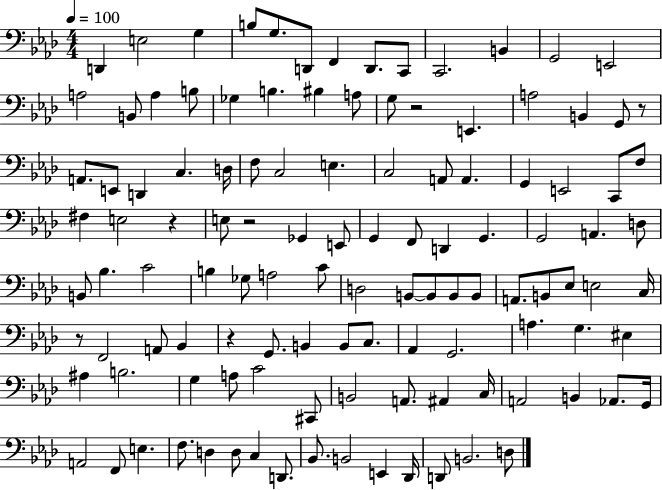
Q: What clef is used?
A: bass